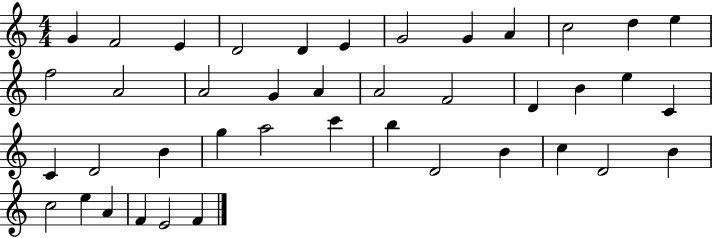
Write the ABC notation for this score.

X:1
T:
M:4/4
L:1/8
K:C
G2 F4 E2 | D4 D2 E2 | G4 G2 A2 | c4 d2 e2 |
f4 A4 | A4 G2 A2 | A4 F4 | D2 B2 e2 C2 |
C2 D4 B2 | g2 a4 c'2 | b2 D4 B2 | c2 D4 B2 |
c4 e2 A2 | F2 E4 F2 |]